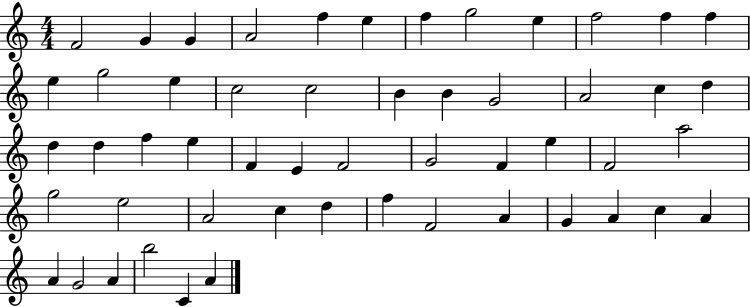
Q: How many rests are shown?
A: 0